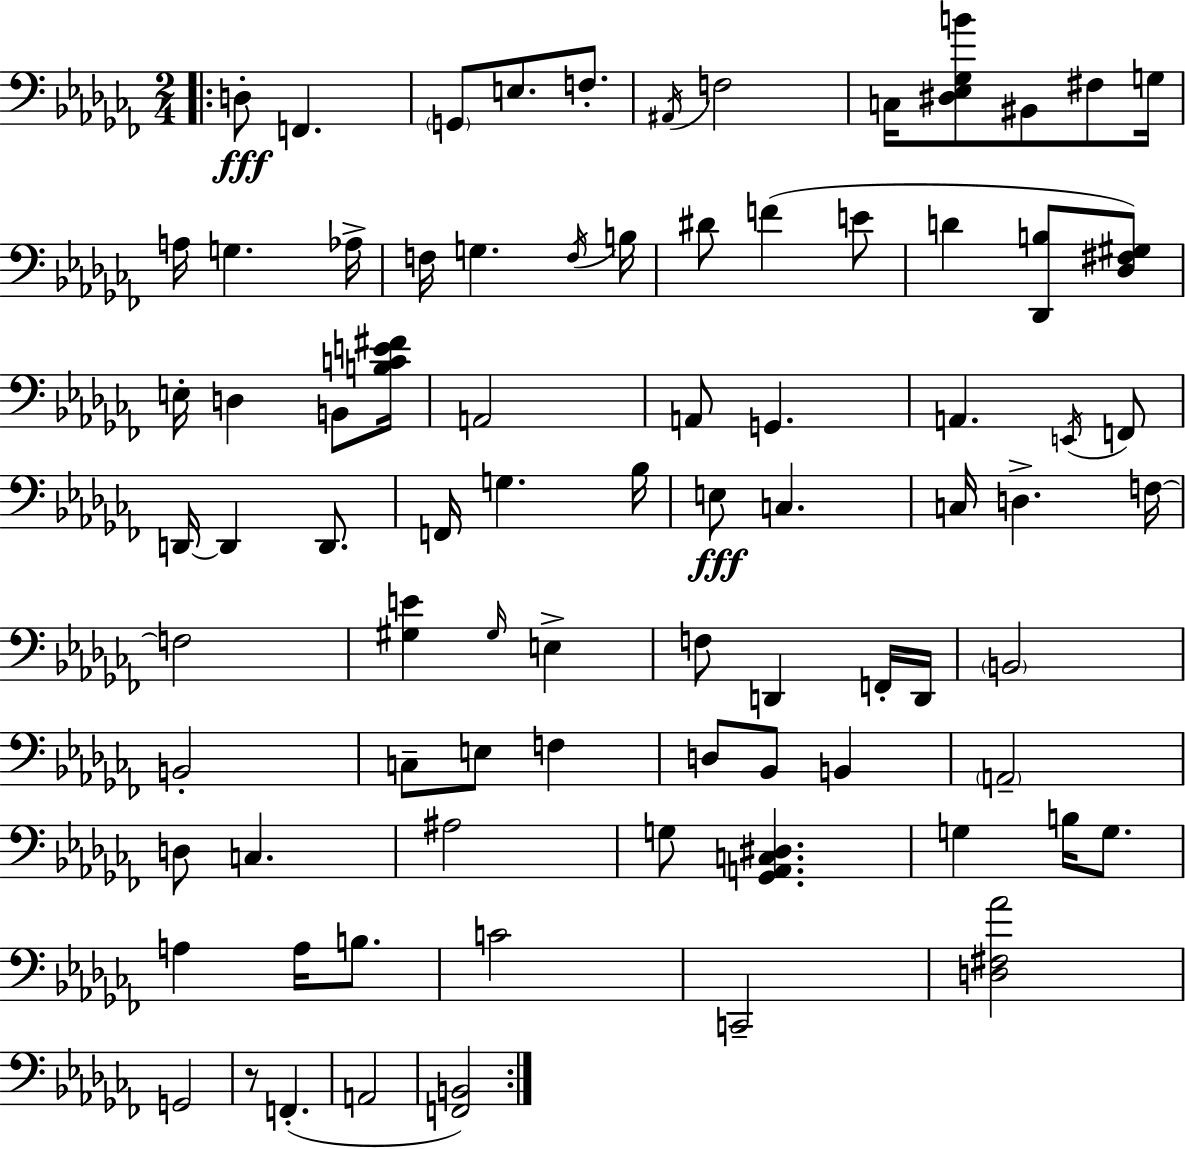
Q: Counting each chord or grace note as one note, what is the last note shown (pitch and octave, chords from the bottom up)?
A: [F2,B2]